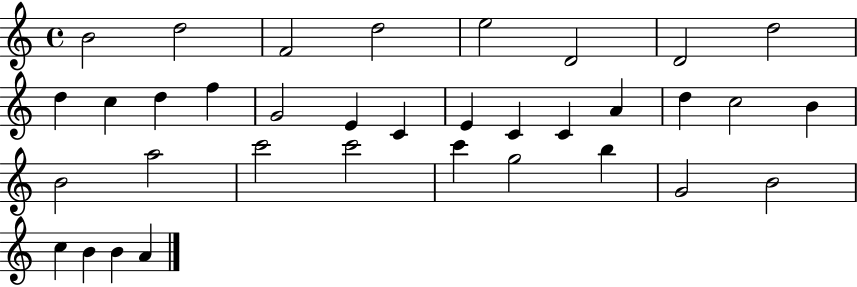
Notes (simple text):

B4/h D5/h F4/h D5/h E5/h D4/h D4/h D5/h D5/q C5/q D5/q F5/q G4/h E4/q C4/q E4/q C4/q C4/q A4/q D5/q C5/h B4/q B4/h A5/h C6/h C6/h C6/q G5/h B5/q G4/h B4/h C5/q B4/q B4/q A4/q